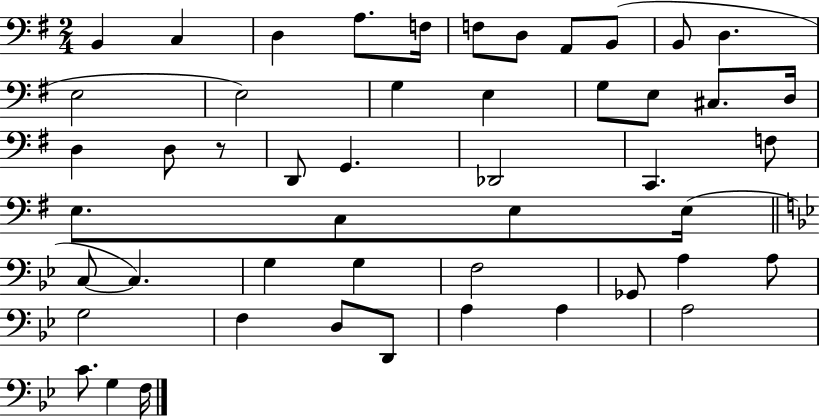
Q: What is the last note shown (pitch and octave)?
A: F3